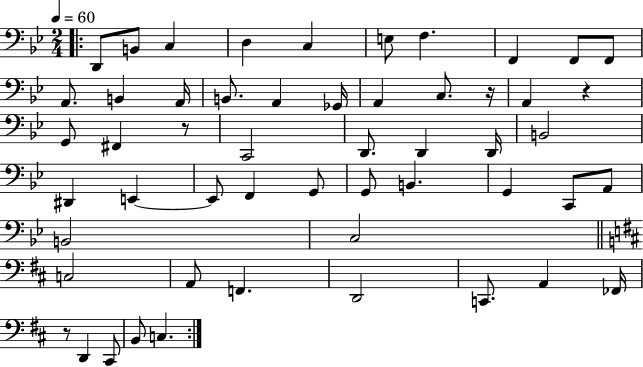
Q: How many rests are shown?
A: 4